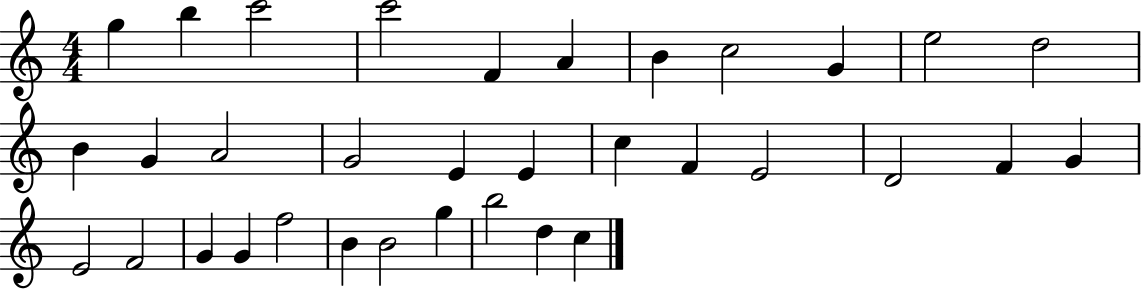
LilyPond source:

{
  \clef treble
  \numericTimeSignature
  \time 4/4
  \key c \major
  g''4 b''4 c'''2 | c'''2 f'4 a'4 | b'4 c''2 g'4 | e''2 d''2 | \break b'4 g'4 a'2 | g'2 e'4 e'4 | c''4 f'4 e'2 | d'2 f'4 g'4 | \break e'2 f'2 | g'4 g'4 f''2 | b'4 b'2 g''4 | b''2 d''4 c''4 | \break \bar "|."
}